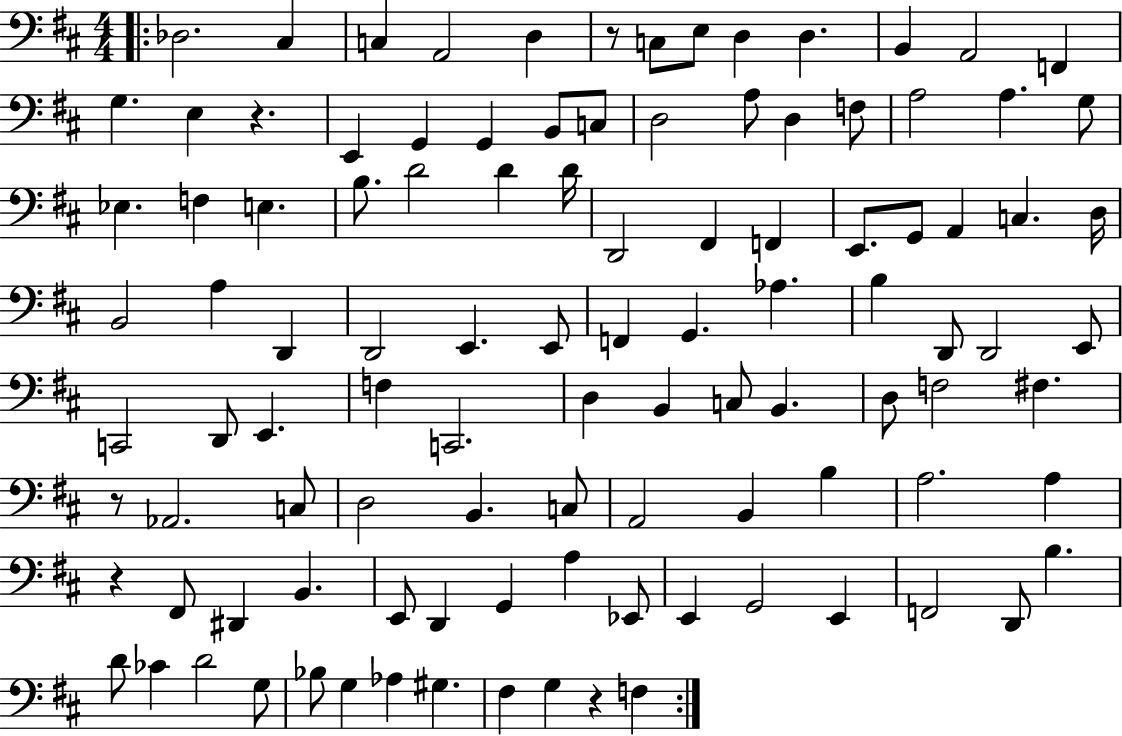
{
  \clef bass
  \numericTimeSignature
  \time 4/4
  \key d \major
  \repeat volta 2 { \bar ".|:" des2. cis4 | c4 a,2 d4 | r8 c8 e8 d4 d4. | b,4 a,2 f,4 | \break g4. e4 r4. | e,4 g,4 g,4 b,8 c8 | d2 a8 d4 f8 | a2 a4. g8 | \break ees4. f4 e4. | b8. d'2 d'4 d'16 | d,2 fis,4 f,4 | e,8. g,8 a,4 c4. d16 | \break b,2 a4 d,4 | d,2 e,4. e,8 | f,4 g,4. aes4. | b4 d,8 d,2 e,8 | \break c,2 d,8 e,4. | f4 c,2. | d4 b,4 c8 b,4. | d8 f2 fis4. | \break r8 aes,2. c8 | d2 b,4. c8 | a,2 b,4 b4 | a2. a4 | \break r4 fis,8 dis,4 b,4. | e,8 d,4 g,4 a4 ees,8 | e,4 g,2 e,4 | f,2 d,8 b4. | \break d'8 ces'4 d'2 g8 | bes8 g4 aes4 gis4. | fis4 g4 r4 f4 | }
}